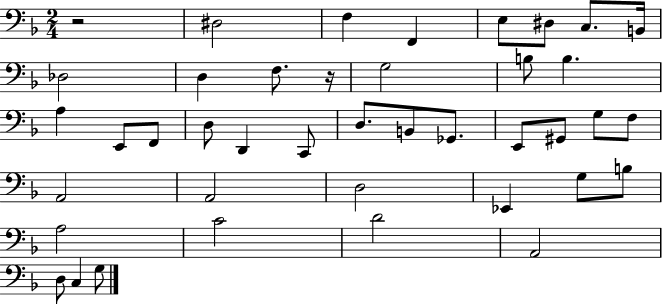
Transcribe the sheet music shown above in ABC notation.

X:1
T:
M:2/4
L:1/8
K:F clef=bass
z4 | ^D,4 | F,2 F,,2 | E, ^D, C,3/2 =B,,/2 |
_D,4 | D,2 F,3/2 z/2 | G,4 | =B, =B,3 |
A,2 E,, F,, | D, D,,2 C,, | D,3/2 =B,, _G,,3/2 | E,, ^G,, =G, F, |
A,,4 | A,,4 | D,4 | _E,,2 G, =B, |
A,4 | C4 | D4 | A,,4 |
D, C,2 G, |]